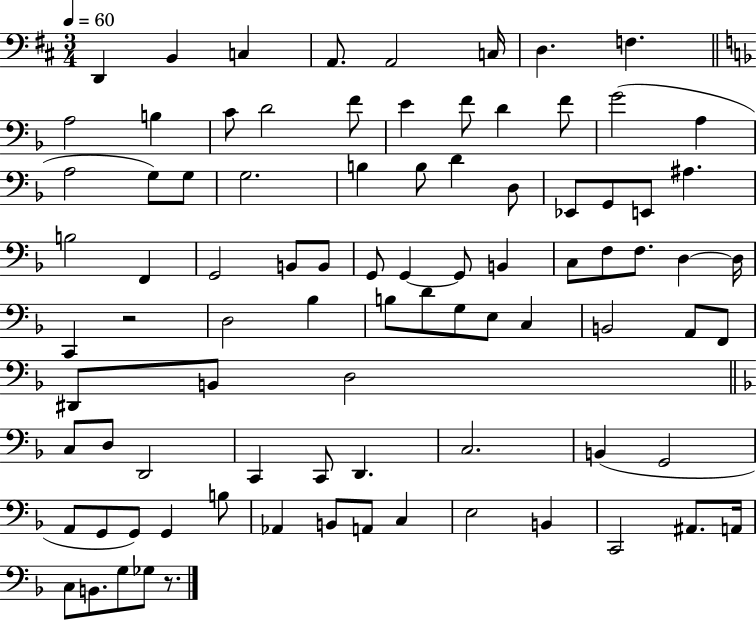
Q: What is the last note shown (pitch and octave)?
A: Gb3